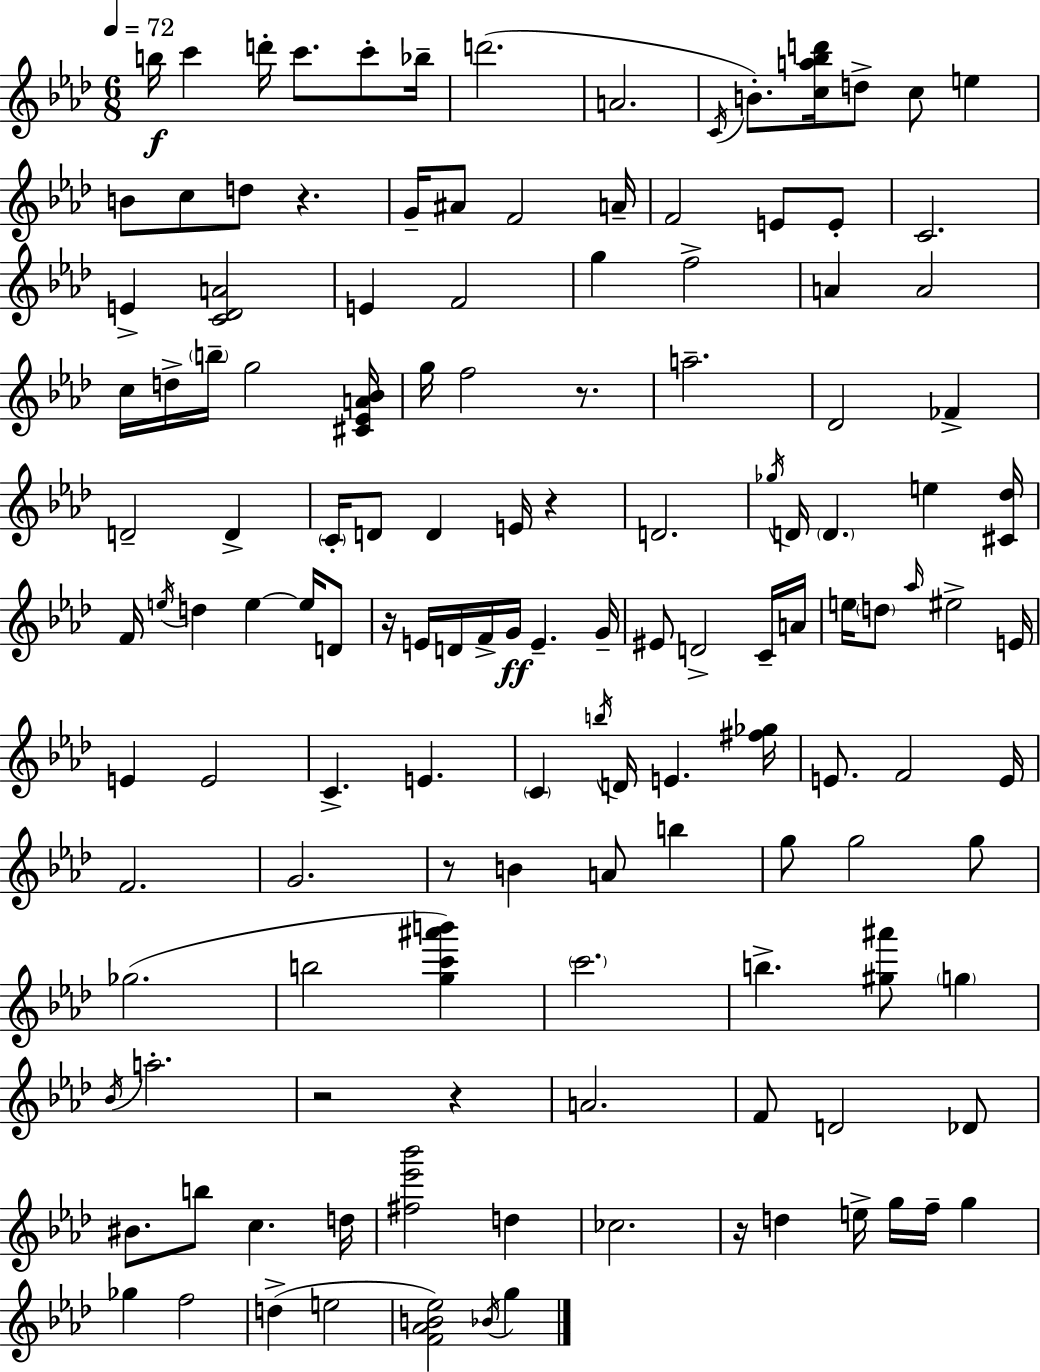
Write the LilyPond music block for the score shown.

{
  \clef treble
  \numericTimeSignature
  \time 6/8
  \key f \minor
  \tempo 4 = 72
  b''16\f c'''4 d'''16-. c'''8. c'''8-. bes''16-- | d'''2.( | a'2. | \acciaccatura { c'16 } b'8.-.) <c'' a'' bes'' d'''>16 d''8-> c''8 e''4 | \break b'8 c''8 d''8 r4. | g'16-- ais'8 f'2 a'16-- | f'2 e'8 e'8-. | c'2. | \break e'4-> <c' des' a'>2 | e'4 f'2 | g''4 f''2-> | a'4 a'2 | \break c''16 d''16-> \parenthesize b''16-- g''2 <cis' ees' a' bes'>16 | g''16 f''2 r8. | a''2.-- | des'2 fes'4-> | \break d'2-- d'4-> | \parenthesize c'16-. d'8 d'4 e'16 r4 | d'2. | \acciaccatura { ges''16 } d'16 \parenthesize d'4. e''4 <cis' des''>16 | \break f'16 \acciaccatura { e''16 } d''4 e''4~ e''16 d'8 | r16 e'16 d'16 f'16-> g'16\ff e'4.-- g'16-- | eis'8 d'2-> c'16-- a'16 | e''16 \parenthesize d''8 \grace { aes''16 } eis''2-> e'16 | \break e'4 e'2 | c'4.-> e'4. | \parenthesize c'4 \acciaccatura { b''16 } d'16 e'4. <fis'' ges''>16 | e'8. f'2 e'16 | \break f'2. | g'2. | r8 b'4 a'8 b''4 | g''8 g''2 g''8 | \break ges''2.( | b''2 <g'' c''' ais''' b'''>4) | \parenthesize c'''2. | b''4.-> <gis'' ais'''>8 \parenthesize g''4 | \break \acciaccatura { bes'16 } a''2.-. | r2 r4 | a'2. | f'8 d'2 des'8 | \break bis'8. b''8 c''4. d''16 | <fis'' ees''' bes'''>2 d''4 | ces''2. | r16 d''4 e''16-> g''16 f''16-- g''4 | \break ges''4 f''2 | d''4->( e''2 | <f' aes' b' ees''>2) \acciaccatura { bes'16 } g''4 | \bar "|."
}